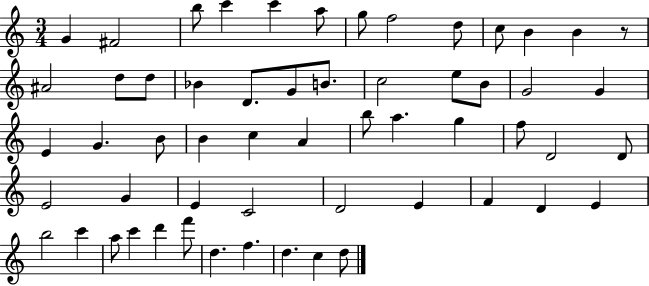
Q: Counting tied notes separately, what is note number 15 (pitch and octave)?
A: D5